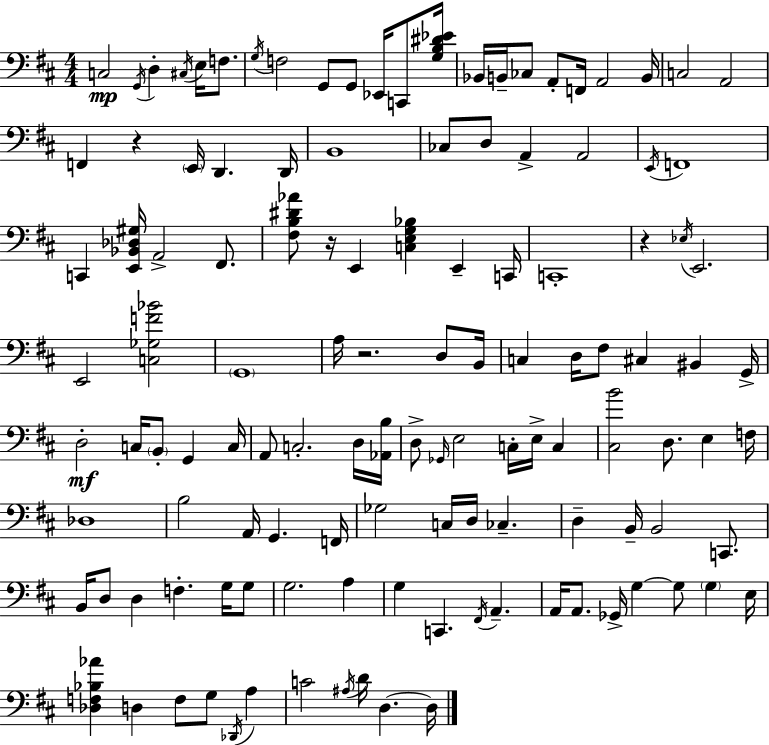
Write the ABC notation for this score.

X:1
T:
M:4/4
L:1/8
K:D clef=bass
!mp!=C,4 {/G,,/2} .D,2 {/^C,/2} E,/2 =F,3/2 | {/G,/2} =F,4 G,, G,, _E,,/2 =C,, [G,B,^D_E]/2 | _B,,/2 !tenuto!=B,,/2 _C, .A,, =F,,/2 A,,4 =B,,/2 | =C,4 A,,4 |
=F,,2 z2 E,,/2 D,,3 D,,/2 | B,,8 | _C, D, !accent!A,,2 A,,4 | {/E,,/2} =F,,8 |
=C,,2 [E,,_B,,_D,^G,]/2 !accent!A,,4 F,,3/2 | [F,B,^D_A] z/2 E,,2 [=C,E,G,_B,]2 !tenuto!E,,2 =C,,/2 | .=C,,8 | z2 {/_E,/2} =E,,6 |
E,,4 [=C,_G,=F_B]4 | G,,8 | A,/2 z6 D, B,,/2 | =C,2 D,/2 F, ^C,2 ^B,,2 !accent!G,,/2 |
!mf!.D,4 =C,/2 .B,, G,,2 =C,/2 | A,, .=C,6 D,/2 [_A,,B,]/2 | !accent!D, {_G,,/2} E,4 .=C,/2 !accent!E,/2 =C,2 | [C,B]4 D,3/2 E,2 =F,/2 |
_D,8 | B,4 A,,/2 G,,3 =F,,/2 | _G,4 =C,/2 D,/2 !tenuto!_C,3 | !tenuto!D,2 !tenuto!B,,/2 B,,4 =C,,3/2 |
B,,/2 D, D,2 .=F,3 G,/2 G, | G,6 A,2 | G,2 =C,,3 {/F,,/2} !tenuto!A,,3 | A,,/2 A,,3/2 !accent!_G,,/2 =G,2- =G, =G,2 E,/2 |
[_D,=F,_B,_A]2 =D,2 =F, G, {/_D,,/2} =A,2 | =C4 {/^A,/2} D/2 D,3- D,/2 |]